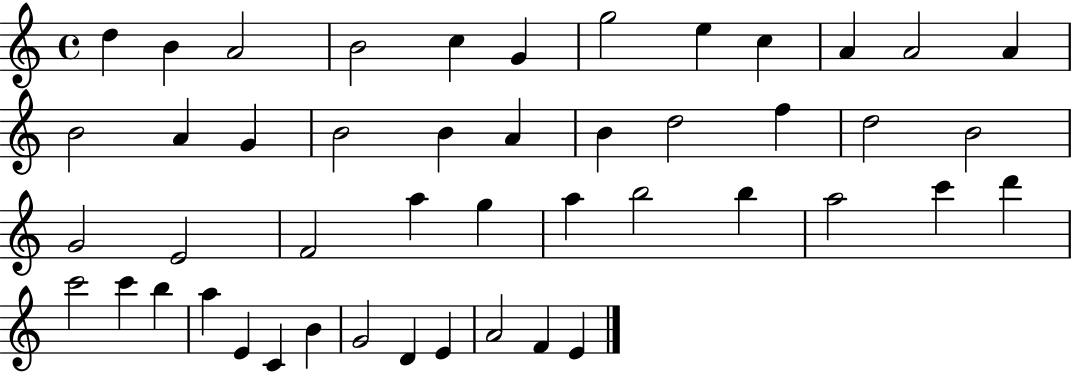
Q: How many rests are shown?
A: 0